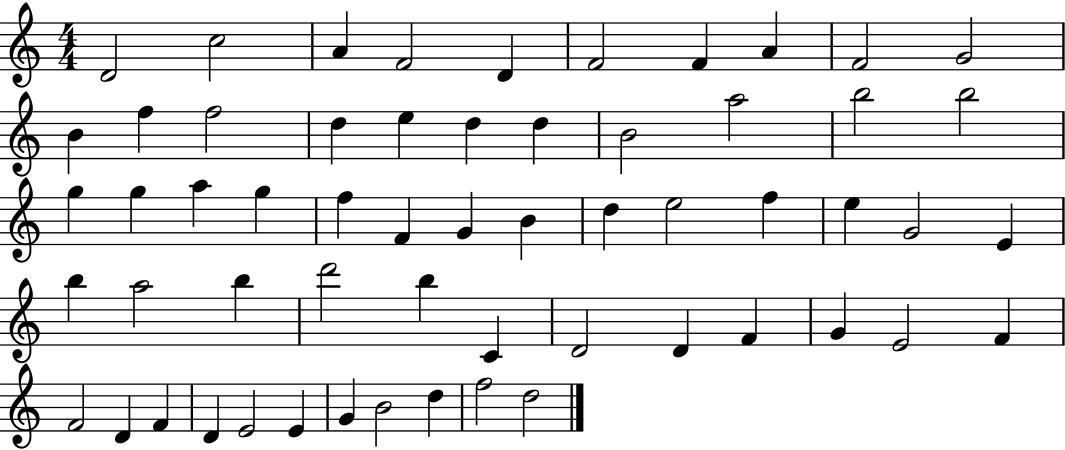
D4/h C5/h A4/q F4/h D4/q F4/h F4/q A4/q F4/h G4/h B4/q F5/q F5/h D5/q E5/q D5/q D5/q B4/h A5/h B5/h B5/h G5/q G5/q A5/q G5/q F5/q F4/q G4/q B4/q D5/q E5/h F5/q E5/q G4/h E4/q B5/q A5/h B5/q D6/h B5/q C4/q D4/h D4/q F4/q G4/q E4/h F4/q F4/h D4/q F4/q D4/q E4/h E4/q G4/q B4/h D5/q F5/h D5/h